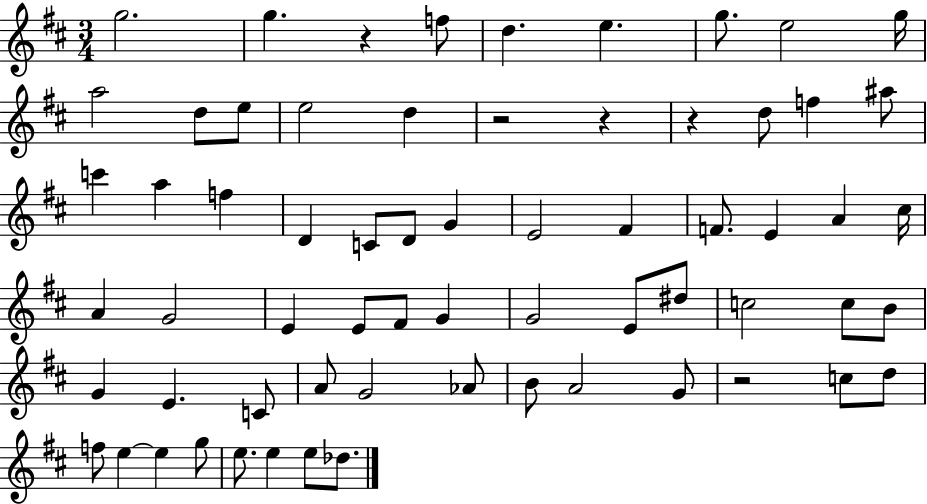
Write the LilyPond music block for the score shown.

{
  \clef treble
  \numericTimeSignature
  \time 3/4
  \key d \major
  g''2. | g''4. r4 f''8 | d''4. e''4. | g''8. e''2 g''16 | \break a''2 d''8 e''8 | e''2 d''4 | r2 r4 | r4 d''8 f''4 ais''8 | \break c'''4 a''4 f''4 | d'4 c'8 d'8 g'4 | e'2 fis'4 | f'8. e'4 a'4 cis''16 | \break a'4 g'2 | e'4 e'8 fis'8 g'4 | g'2 e'8 dis''8 | c''2 c''8 b'8 | \break g'4 e'4. c'8 | a'8 g'2 aes'8 | b'8 a'2 g'8 | r2 c''8 d''8 | \break f''8 e''4~ e''4 g''8 | e''8. e''4 e''8 des''8. | \bar "|."
}